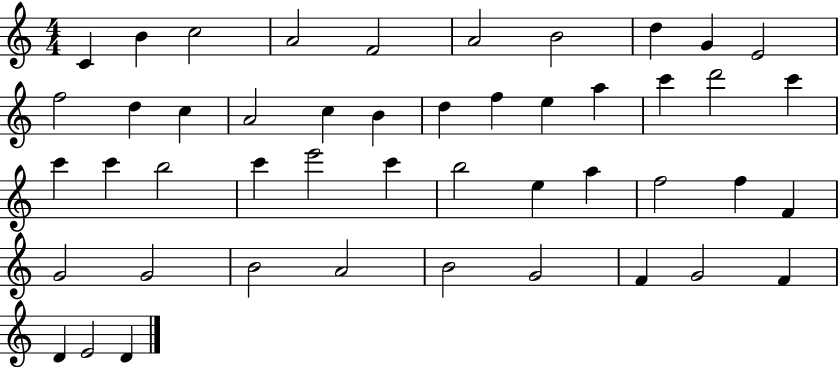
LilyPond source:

{
  \clef treble
  \numericTimeSignature
  \time 4/4
  \key c \major
  c'4 b'4 c''2 | a'2 f'2 | a'2 b'2 | d''4 g'4 e'2 | \break f''2 d''4 c''4 | a'2 c''4 b'4 | d''4 f''4 e''4 a''4 | c'''4 d'''2 c'''4 | \break c'''4 c'''4 b''2 | c'''4 e'''2 c'''4 | b''2 e''4 a''4 | f''2 f''4 f'4 | \break g'2 g'2 | b'2 a'2 | b'2 g'2 | f'4 g'2 f'4 | \break d'4 e'2 d'4 | \bar "|."
}